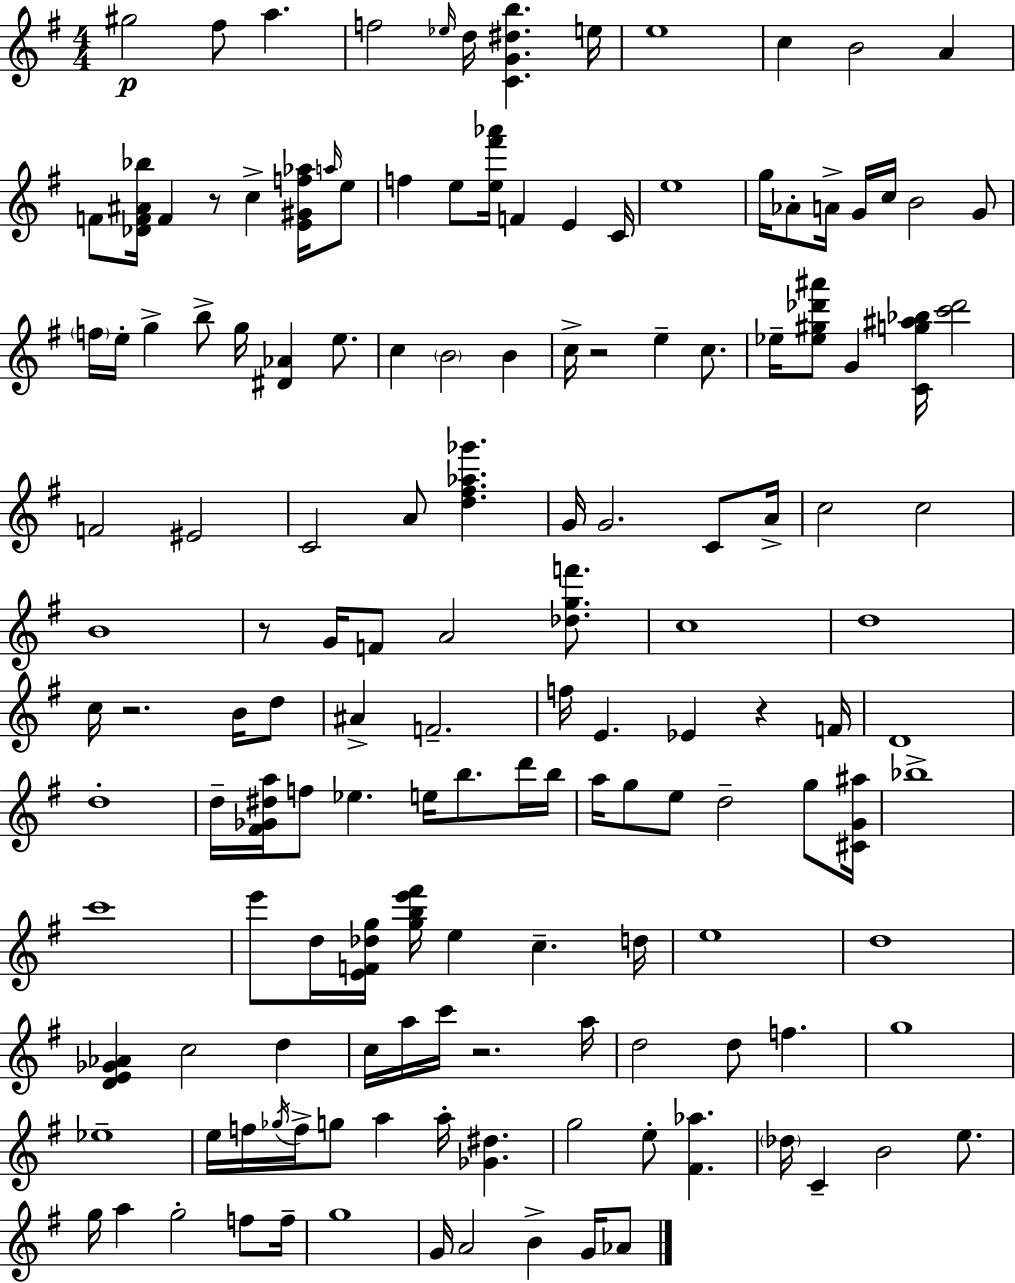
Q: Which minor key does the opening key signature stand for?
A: E minor